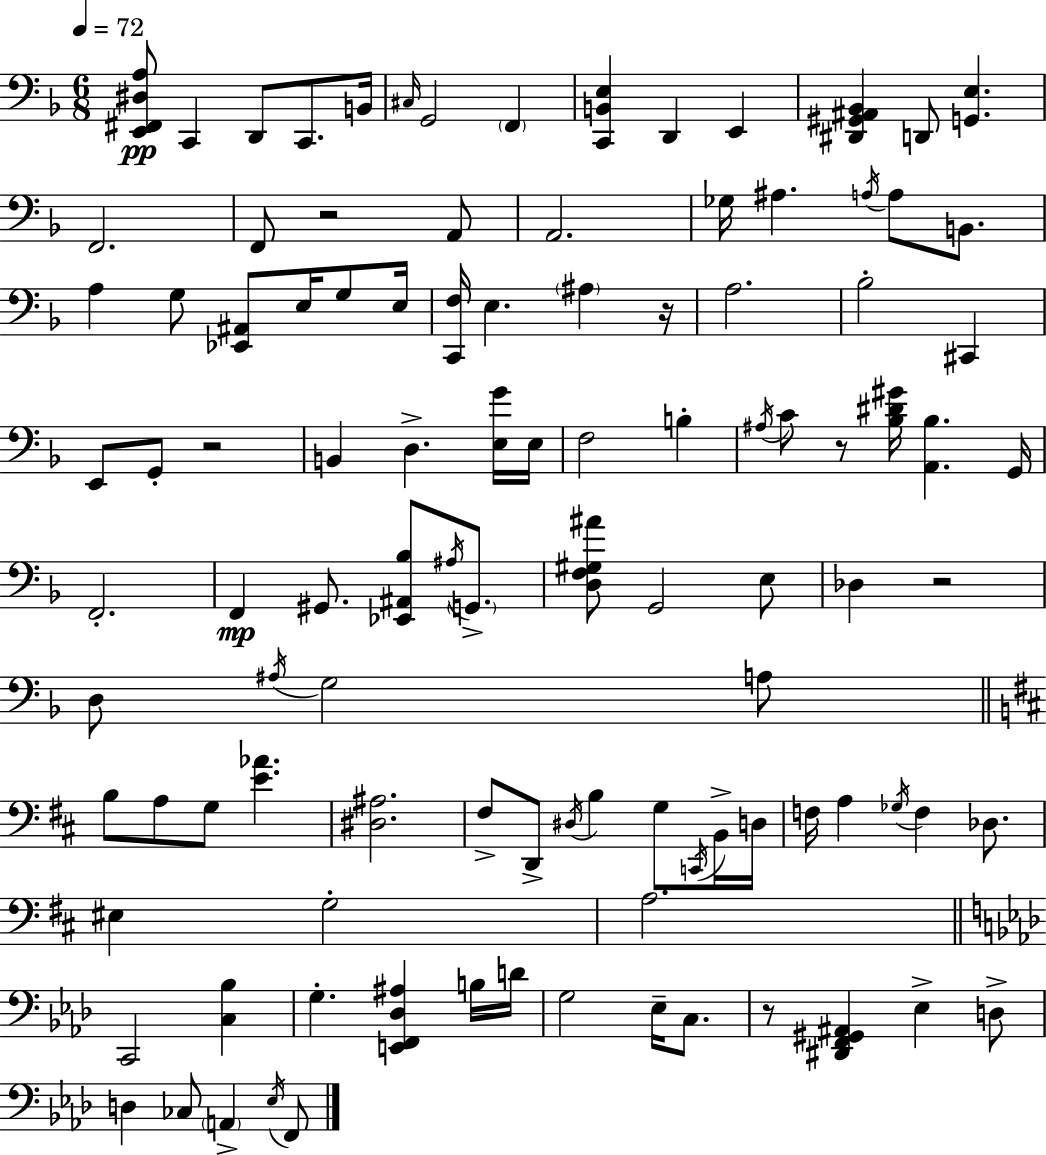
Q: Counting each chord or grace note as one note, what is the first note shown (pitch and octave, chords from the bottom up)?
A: [E2,F#2,D#3,A3]